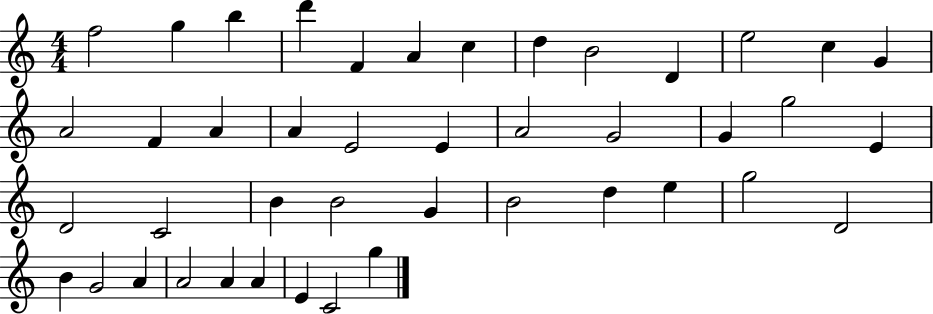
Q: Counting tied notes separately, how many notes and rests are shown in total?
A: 43